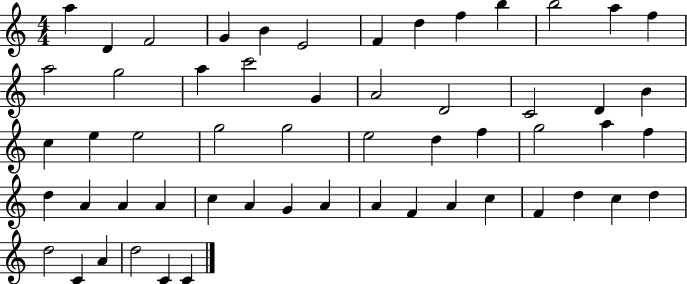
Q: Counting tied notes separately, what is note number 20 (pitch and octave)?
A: D4